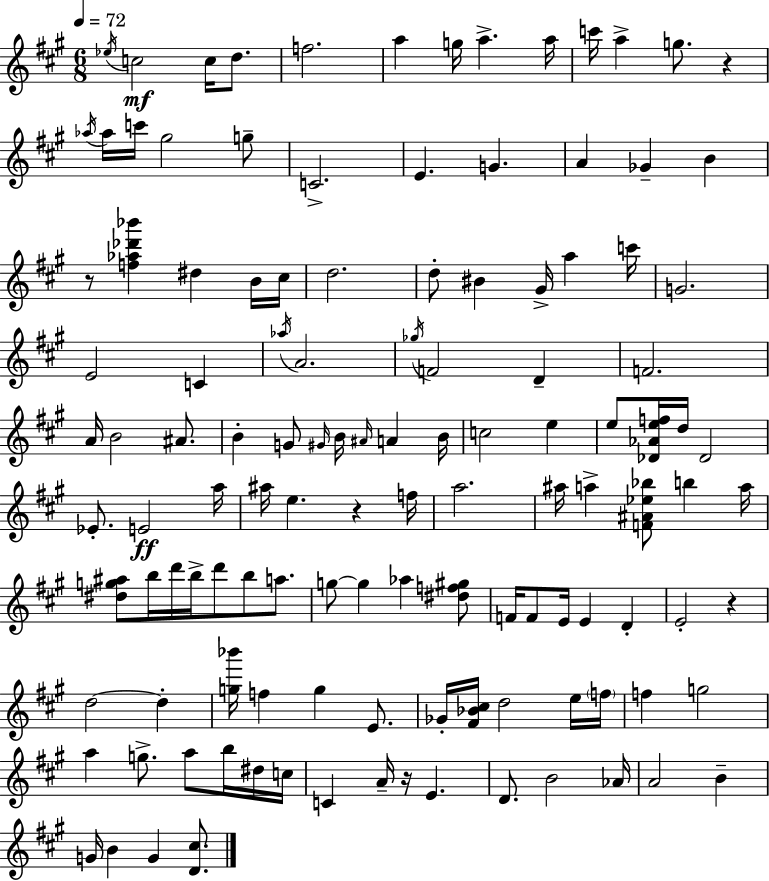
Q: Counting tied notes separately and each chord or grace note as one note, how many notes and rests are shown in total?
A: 123